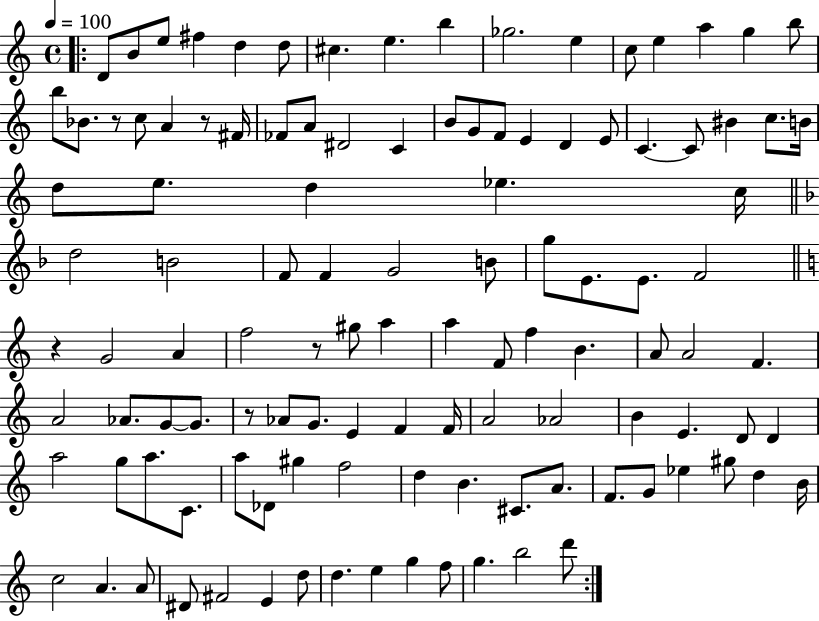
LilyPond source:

{
  \clef treble
  \time 4/4
  \defaultTimeSignature
  \key c \major
  \tempo 4 = 100
  \repeat volta 2 { \bar ".|:" d'8 b'8 e''8 fis''4 d''4 d''8 | cis''4. e''4. b''4 | ges''2. e''4 | c''8 e''4 a''4 g''4 b''8 | \break b''8 bes'8. r8 c''8 a'4 r8 fis'16 | fes'8 a'8 dis'2 c'4 | b'8 g'8 f'8 e'4 d'4 e'8 | c'4.~ c'8 bis'4 c''8. b'16 | \break d''8 e''8. d''4 ees''4. c''16 | \bar "||" \break \key f \major d''2 b'2 | f'8 f'4 g'2 b'8 | g''8 e'8. e'8. f'2 | \bar "||" \break \key c \major r4 g'2 a'4 | f''2 r8 gis''8 a''4 | a''4 f'8 f''4 b'4. | a'8 a'2 f'4. | \break a'2 aes'8. g'8~ g'8. | r8 aes'8 g'8. e'4 f'4 f'16 | a'2 aes'2 | b'4 e'4. d'8 d'4 | \break a''2 g''8 a''8. c'8. | a''8 des'8 gis''4 f''2 | d''4 b'4. cis'8. a'8. | f'8. g'8 ees''4 gis''8 d''4 b'16 | \break c''2 a'4. a'8 | dis'8 fis'2 e'4 d''8 | d''4. e''4 g''4 f''8 | g''4. b''2 d'''8 | \break }
}